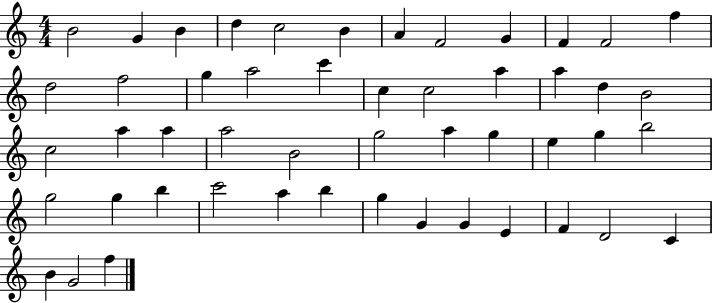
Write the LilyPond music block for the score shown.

{
  \clef treble
  \numericTimeSignature
  \time 4/4
  \key c \major
  b'2 g'4 b'4 | d''4 c''2 b'4 | a'4 f'2 g'4 | f'4 f'2 f''4 | \break d''2 f''2 | g''4 a''2 c'''4 | c''4 c''2 a''4 | a''4 d''4 b'2 | \break c''2 a''4 a''4 | a''2 b'2 | g''2 a''4 g''4 | e''4 g''4 b''2 | \break g''2 g''4 b''4 | c'''2 a''4 b''4 | g''4 g'4 g'4 e'4 | f'4 d'2 c'4 | \break b'4 g'2 f''4 | \bar "|."
}